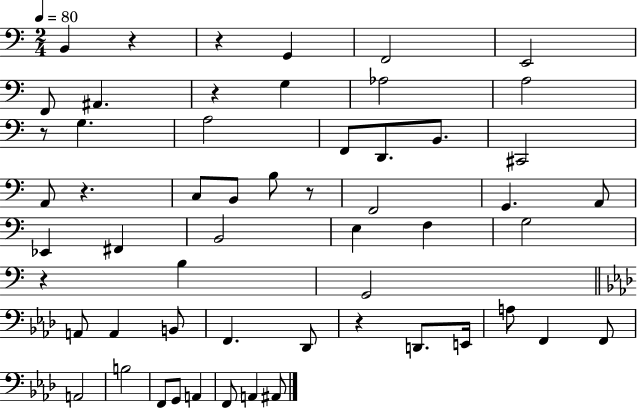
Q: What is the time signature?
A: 2/4